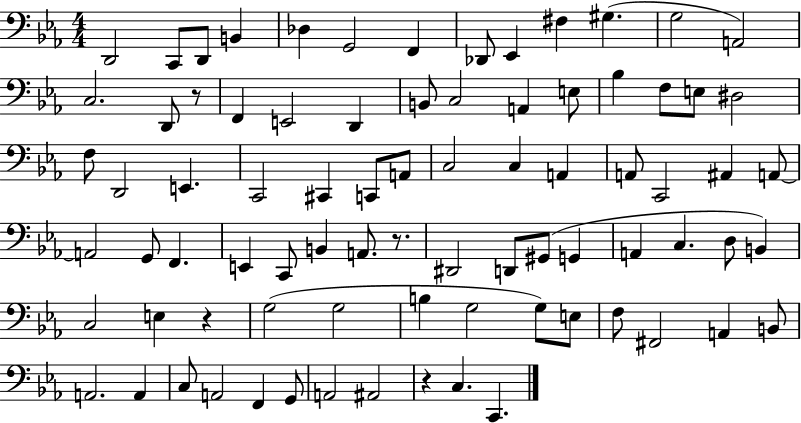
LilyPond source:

{
  \clef bass
  \numericTimeSignature
  \time 4/4
  \key ees \major
  d,2 c,8 d,8 b,4 | des4 g,2 f,4 | des,8 ees,4 fis4 gis4.( | g2 a,2) | \break c2. d,8 r8 | f,4 e,2 d,4 | b,8 c2 a,4 e8 | bes4 f8 e8 dis2 | \break f8 d,2 e,4. | c,2 cis,4 c,8 a,8 | c2 c4 a,4 | a,8 c,2 ais,4 a,8~ | \break a,2 g,8 f,4. | e,4 c,8 b,4 a,8. r8. | dis,2 d,8 gis,8( g,4 | a,4 c4. d8 b,4) | \break c2 e4 r4 | g2( g2 | b4 g2 g8) e8 | f8 fis,2 a,4 b,8 | \break a,2. a,4 | c8 a,2 f,4 g,8 | a,2 ais,2 | r4 c4. c,4. | \break \bar "|."
}